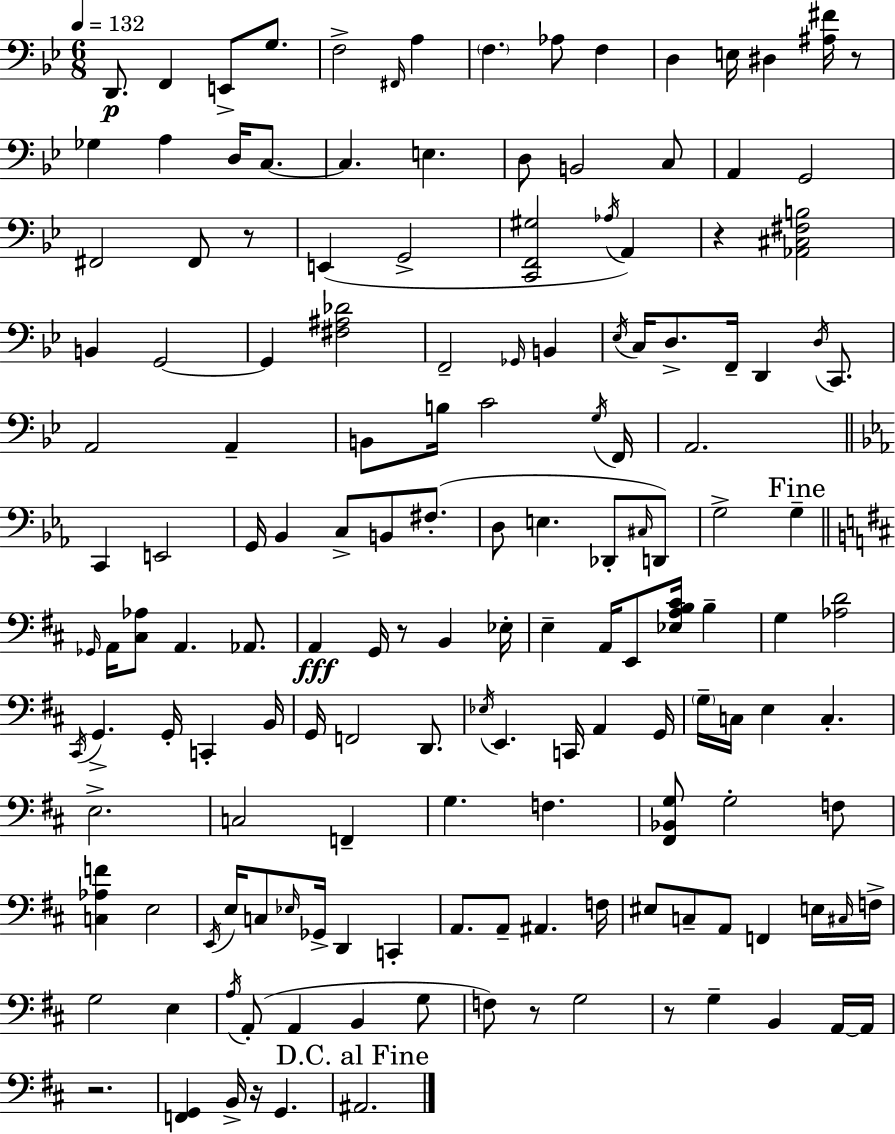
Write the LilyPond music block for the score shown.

{
  \clef bass
  \numericTimeSignature
  \time 6/8
  \key bes \major
  \tempo 4 = 132
  d,8.\p f,4 e,8-> g8. | f2-> \grace { fis,16 } a4 | \parenthesize f4. aes8 f4 | d4 e16 dis4 <ais fis'>16 r8 | \break ges4 a4 d16 c8.~ | c4. e4. | d8 b,2 c8 | a,4 g,2 | \break fis,2 fis,8 r8 | e,4( g,2-> | <c, f, gis>2 \acciaccatura { aes16 } a,4) | r4 <aes, cis fis b>2 | \break b,4 g,2~ | g,4 <fis ais des'>2 | f,2-- \grace { ges,16 } b,4 | \acciaccatura { ees16 } c16 d8.-> f,16-- d,4 \acciaccatura { d16 } c,8. | \break a,2 a,4-- | b,8 b16 c'2 \acciaccatura { g16 } f,16 | a,2. | \bar "||" \break \key ees \major c,4 e,2 | g,16 bes,4 c8-> b,8 fis8.-.( | d8 e4. des,8-. \grace { cis16 }) d,8 | g2-> g4-- | \break \once \override Score.RehearsalMark.break-visibility = #begin-of-line-invisible \once \override Score.RehearsalMark.self-alignment-X = #RIGHT \mark "Fine" \bar "||" \break \key b \minor \grace { ges,16 } a,16 <cis aes>8 a,4. aes,8. | a,4\fff g,16 r8 b,4 ees16-. | e4-- a,16 e,8 <ees a b cis'>16 b4-- | g4 <aes d'>2 | \break \acciaccatura { cis,16 } g,4.-> g,16-. c,4-. b,16 | g,16 f,2 d,8. | \acciaccatura { ees16 } e,4. c,16 a,4 g,16 | \parenthesize g16-- c16 e4 c4.-. | \break e2.-> | c2 f,4-- | g4. f4. | <fis, bes, g>8 g2-. f8 | \break <c aes f'>4 e2 | \acciaccatura { e,16 } e16 c8 \grace { ees16 } ges,16-> d,4 c,4-. | a,8. a,8-- ais,4. f16 | eis8 c8-- a,8 f,4 e16 \grace { cis16 } f16-> | \break g2 e4 | \acciaccatura { a16 } a,8-.( a,4 b,4 g8 | f8) r8 g2 | r8 g4-- b,4 a,16~ a,16 | \break r2. | <f, g,>4 b,16-> r16 g,4. | ais,2. | \once \override Score.RehearsalMark.break-visibility = #begin-of-line-invisible \once \override Score.RehearsalMark.self-alignment-X = #RIGHT \mark "D.C. al Fine" \bar "|."
}